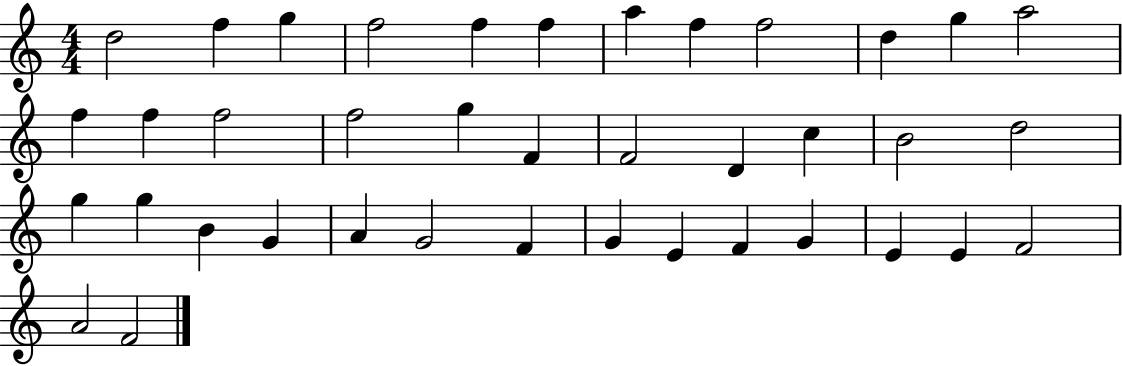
D5/h F5/q G5/q F5/h F5/q F5/q A5/q F5/q F5/h D5/q G5/q A5/h F5/q F5/q F5/h F5/h G5/q F4/q F4/h D4/q C5/q B4/h D5/h G5/q G5/q B4/q G4/q A4/q G4/h F4/q G4/q E4/q F4/q G4/q E4/q E4/q F4/h A4/h F4/h